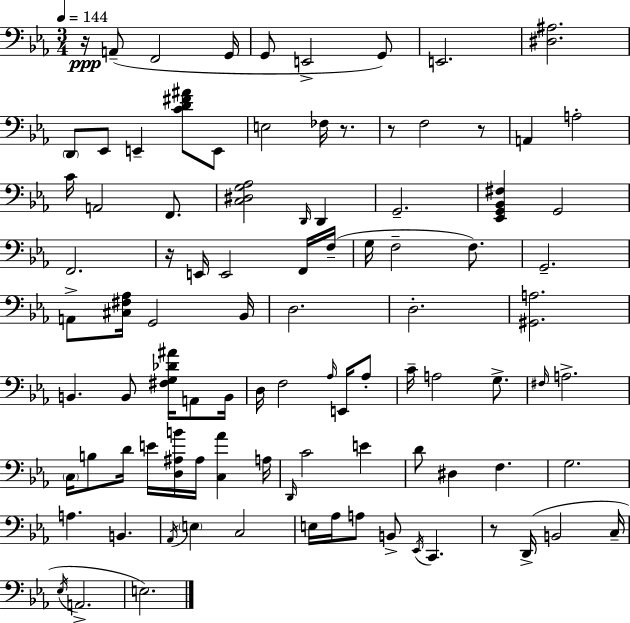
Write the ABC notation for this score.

X:1
T:
M:3/4
L:1/8
Q:1/4=144
K:Cm clef=bass
!ppp!z/2 (!tenuto!=A,, F,,4 G,,/2 | G,, !accent!=E,,4 G,,) | =E,,6 | [^D,^A,]6 |
D,, E,, !tenuto!=E,,2 [CD^F^A] =E,, | =E,4 _F,/2 z3/2 | z F,4 z | =A,,2 .=A,4 |
C/2 =A,,4 F,,3/2 | [C,^D,G,A,]4 {=D,,/2} =D,,2 | !tenuto!G,,6 | [E,,G,,B,,^F,]2 G,,4 |
F,,6 | z/2 =E,,/2 =E,,4 F,,/2 (!tenuto!F,/2 | G,/2 !tenuto!F,4 F,3/2) | !tenuto!G,,6 |
!accent!=A,, [^C,^F,_A,]/2 G,,4 B,,/2 | D,6 | .D,6 | [^G,,=A,]6 |
=B,,3 =B,, [^F,G,_D^A]/2 =A,, =B,,/2 | D,/2 F,4 {A,/2} =E,,/2 .A, | !tenuto!C/2 =A,4 !accent!G,3/2 | {^F,/2} !accent!=A,6 |
C,/2 =B, D/2 =E/2 [D,^A,=B]/2 ^A,/2 [C,_A]2 =A,/2 | {D,,/2} C4 =E2 | D ^D,2 F,3 | G,6 |
=A,3 =B,,3 | {/A,,/2} =E,2 C,4 | =E,/2 A,/2 =A, !accent!=B,, {/_E,,/2} C,,3 | z (!accent!D,,/2 =B,,4 !tenuto!C,/2 |
{/E,/2} !accent!=A,,6 | =E,6) |]